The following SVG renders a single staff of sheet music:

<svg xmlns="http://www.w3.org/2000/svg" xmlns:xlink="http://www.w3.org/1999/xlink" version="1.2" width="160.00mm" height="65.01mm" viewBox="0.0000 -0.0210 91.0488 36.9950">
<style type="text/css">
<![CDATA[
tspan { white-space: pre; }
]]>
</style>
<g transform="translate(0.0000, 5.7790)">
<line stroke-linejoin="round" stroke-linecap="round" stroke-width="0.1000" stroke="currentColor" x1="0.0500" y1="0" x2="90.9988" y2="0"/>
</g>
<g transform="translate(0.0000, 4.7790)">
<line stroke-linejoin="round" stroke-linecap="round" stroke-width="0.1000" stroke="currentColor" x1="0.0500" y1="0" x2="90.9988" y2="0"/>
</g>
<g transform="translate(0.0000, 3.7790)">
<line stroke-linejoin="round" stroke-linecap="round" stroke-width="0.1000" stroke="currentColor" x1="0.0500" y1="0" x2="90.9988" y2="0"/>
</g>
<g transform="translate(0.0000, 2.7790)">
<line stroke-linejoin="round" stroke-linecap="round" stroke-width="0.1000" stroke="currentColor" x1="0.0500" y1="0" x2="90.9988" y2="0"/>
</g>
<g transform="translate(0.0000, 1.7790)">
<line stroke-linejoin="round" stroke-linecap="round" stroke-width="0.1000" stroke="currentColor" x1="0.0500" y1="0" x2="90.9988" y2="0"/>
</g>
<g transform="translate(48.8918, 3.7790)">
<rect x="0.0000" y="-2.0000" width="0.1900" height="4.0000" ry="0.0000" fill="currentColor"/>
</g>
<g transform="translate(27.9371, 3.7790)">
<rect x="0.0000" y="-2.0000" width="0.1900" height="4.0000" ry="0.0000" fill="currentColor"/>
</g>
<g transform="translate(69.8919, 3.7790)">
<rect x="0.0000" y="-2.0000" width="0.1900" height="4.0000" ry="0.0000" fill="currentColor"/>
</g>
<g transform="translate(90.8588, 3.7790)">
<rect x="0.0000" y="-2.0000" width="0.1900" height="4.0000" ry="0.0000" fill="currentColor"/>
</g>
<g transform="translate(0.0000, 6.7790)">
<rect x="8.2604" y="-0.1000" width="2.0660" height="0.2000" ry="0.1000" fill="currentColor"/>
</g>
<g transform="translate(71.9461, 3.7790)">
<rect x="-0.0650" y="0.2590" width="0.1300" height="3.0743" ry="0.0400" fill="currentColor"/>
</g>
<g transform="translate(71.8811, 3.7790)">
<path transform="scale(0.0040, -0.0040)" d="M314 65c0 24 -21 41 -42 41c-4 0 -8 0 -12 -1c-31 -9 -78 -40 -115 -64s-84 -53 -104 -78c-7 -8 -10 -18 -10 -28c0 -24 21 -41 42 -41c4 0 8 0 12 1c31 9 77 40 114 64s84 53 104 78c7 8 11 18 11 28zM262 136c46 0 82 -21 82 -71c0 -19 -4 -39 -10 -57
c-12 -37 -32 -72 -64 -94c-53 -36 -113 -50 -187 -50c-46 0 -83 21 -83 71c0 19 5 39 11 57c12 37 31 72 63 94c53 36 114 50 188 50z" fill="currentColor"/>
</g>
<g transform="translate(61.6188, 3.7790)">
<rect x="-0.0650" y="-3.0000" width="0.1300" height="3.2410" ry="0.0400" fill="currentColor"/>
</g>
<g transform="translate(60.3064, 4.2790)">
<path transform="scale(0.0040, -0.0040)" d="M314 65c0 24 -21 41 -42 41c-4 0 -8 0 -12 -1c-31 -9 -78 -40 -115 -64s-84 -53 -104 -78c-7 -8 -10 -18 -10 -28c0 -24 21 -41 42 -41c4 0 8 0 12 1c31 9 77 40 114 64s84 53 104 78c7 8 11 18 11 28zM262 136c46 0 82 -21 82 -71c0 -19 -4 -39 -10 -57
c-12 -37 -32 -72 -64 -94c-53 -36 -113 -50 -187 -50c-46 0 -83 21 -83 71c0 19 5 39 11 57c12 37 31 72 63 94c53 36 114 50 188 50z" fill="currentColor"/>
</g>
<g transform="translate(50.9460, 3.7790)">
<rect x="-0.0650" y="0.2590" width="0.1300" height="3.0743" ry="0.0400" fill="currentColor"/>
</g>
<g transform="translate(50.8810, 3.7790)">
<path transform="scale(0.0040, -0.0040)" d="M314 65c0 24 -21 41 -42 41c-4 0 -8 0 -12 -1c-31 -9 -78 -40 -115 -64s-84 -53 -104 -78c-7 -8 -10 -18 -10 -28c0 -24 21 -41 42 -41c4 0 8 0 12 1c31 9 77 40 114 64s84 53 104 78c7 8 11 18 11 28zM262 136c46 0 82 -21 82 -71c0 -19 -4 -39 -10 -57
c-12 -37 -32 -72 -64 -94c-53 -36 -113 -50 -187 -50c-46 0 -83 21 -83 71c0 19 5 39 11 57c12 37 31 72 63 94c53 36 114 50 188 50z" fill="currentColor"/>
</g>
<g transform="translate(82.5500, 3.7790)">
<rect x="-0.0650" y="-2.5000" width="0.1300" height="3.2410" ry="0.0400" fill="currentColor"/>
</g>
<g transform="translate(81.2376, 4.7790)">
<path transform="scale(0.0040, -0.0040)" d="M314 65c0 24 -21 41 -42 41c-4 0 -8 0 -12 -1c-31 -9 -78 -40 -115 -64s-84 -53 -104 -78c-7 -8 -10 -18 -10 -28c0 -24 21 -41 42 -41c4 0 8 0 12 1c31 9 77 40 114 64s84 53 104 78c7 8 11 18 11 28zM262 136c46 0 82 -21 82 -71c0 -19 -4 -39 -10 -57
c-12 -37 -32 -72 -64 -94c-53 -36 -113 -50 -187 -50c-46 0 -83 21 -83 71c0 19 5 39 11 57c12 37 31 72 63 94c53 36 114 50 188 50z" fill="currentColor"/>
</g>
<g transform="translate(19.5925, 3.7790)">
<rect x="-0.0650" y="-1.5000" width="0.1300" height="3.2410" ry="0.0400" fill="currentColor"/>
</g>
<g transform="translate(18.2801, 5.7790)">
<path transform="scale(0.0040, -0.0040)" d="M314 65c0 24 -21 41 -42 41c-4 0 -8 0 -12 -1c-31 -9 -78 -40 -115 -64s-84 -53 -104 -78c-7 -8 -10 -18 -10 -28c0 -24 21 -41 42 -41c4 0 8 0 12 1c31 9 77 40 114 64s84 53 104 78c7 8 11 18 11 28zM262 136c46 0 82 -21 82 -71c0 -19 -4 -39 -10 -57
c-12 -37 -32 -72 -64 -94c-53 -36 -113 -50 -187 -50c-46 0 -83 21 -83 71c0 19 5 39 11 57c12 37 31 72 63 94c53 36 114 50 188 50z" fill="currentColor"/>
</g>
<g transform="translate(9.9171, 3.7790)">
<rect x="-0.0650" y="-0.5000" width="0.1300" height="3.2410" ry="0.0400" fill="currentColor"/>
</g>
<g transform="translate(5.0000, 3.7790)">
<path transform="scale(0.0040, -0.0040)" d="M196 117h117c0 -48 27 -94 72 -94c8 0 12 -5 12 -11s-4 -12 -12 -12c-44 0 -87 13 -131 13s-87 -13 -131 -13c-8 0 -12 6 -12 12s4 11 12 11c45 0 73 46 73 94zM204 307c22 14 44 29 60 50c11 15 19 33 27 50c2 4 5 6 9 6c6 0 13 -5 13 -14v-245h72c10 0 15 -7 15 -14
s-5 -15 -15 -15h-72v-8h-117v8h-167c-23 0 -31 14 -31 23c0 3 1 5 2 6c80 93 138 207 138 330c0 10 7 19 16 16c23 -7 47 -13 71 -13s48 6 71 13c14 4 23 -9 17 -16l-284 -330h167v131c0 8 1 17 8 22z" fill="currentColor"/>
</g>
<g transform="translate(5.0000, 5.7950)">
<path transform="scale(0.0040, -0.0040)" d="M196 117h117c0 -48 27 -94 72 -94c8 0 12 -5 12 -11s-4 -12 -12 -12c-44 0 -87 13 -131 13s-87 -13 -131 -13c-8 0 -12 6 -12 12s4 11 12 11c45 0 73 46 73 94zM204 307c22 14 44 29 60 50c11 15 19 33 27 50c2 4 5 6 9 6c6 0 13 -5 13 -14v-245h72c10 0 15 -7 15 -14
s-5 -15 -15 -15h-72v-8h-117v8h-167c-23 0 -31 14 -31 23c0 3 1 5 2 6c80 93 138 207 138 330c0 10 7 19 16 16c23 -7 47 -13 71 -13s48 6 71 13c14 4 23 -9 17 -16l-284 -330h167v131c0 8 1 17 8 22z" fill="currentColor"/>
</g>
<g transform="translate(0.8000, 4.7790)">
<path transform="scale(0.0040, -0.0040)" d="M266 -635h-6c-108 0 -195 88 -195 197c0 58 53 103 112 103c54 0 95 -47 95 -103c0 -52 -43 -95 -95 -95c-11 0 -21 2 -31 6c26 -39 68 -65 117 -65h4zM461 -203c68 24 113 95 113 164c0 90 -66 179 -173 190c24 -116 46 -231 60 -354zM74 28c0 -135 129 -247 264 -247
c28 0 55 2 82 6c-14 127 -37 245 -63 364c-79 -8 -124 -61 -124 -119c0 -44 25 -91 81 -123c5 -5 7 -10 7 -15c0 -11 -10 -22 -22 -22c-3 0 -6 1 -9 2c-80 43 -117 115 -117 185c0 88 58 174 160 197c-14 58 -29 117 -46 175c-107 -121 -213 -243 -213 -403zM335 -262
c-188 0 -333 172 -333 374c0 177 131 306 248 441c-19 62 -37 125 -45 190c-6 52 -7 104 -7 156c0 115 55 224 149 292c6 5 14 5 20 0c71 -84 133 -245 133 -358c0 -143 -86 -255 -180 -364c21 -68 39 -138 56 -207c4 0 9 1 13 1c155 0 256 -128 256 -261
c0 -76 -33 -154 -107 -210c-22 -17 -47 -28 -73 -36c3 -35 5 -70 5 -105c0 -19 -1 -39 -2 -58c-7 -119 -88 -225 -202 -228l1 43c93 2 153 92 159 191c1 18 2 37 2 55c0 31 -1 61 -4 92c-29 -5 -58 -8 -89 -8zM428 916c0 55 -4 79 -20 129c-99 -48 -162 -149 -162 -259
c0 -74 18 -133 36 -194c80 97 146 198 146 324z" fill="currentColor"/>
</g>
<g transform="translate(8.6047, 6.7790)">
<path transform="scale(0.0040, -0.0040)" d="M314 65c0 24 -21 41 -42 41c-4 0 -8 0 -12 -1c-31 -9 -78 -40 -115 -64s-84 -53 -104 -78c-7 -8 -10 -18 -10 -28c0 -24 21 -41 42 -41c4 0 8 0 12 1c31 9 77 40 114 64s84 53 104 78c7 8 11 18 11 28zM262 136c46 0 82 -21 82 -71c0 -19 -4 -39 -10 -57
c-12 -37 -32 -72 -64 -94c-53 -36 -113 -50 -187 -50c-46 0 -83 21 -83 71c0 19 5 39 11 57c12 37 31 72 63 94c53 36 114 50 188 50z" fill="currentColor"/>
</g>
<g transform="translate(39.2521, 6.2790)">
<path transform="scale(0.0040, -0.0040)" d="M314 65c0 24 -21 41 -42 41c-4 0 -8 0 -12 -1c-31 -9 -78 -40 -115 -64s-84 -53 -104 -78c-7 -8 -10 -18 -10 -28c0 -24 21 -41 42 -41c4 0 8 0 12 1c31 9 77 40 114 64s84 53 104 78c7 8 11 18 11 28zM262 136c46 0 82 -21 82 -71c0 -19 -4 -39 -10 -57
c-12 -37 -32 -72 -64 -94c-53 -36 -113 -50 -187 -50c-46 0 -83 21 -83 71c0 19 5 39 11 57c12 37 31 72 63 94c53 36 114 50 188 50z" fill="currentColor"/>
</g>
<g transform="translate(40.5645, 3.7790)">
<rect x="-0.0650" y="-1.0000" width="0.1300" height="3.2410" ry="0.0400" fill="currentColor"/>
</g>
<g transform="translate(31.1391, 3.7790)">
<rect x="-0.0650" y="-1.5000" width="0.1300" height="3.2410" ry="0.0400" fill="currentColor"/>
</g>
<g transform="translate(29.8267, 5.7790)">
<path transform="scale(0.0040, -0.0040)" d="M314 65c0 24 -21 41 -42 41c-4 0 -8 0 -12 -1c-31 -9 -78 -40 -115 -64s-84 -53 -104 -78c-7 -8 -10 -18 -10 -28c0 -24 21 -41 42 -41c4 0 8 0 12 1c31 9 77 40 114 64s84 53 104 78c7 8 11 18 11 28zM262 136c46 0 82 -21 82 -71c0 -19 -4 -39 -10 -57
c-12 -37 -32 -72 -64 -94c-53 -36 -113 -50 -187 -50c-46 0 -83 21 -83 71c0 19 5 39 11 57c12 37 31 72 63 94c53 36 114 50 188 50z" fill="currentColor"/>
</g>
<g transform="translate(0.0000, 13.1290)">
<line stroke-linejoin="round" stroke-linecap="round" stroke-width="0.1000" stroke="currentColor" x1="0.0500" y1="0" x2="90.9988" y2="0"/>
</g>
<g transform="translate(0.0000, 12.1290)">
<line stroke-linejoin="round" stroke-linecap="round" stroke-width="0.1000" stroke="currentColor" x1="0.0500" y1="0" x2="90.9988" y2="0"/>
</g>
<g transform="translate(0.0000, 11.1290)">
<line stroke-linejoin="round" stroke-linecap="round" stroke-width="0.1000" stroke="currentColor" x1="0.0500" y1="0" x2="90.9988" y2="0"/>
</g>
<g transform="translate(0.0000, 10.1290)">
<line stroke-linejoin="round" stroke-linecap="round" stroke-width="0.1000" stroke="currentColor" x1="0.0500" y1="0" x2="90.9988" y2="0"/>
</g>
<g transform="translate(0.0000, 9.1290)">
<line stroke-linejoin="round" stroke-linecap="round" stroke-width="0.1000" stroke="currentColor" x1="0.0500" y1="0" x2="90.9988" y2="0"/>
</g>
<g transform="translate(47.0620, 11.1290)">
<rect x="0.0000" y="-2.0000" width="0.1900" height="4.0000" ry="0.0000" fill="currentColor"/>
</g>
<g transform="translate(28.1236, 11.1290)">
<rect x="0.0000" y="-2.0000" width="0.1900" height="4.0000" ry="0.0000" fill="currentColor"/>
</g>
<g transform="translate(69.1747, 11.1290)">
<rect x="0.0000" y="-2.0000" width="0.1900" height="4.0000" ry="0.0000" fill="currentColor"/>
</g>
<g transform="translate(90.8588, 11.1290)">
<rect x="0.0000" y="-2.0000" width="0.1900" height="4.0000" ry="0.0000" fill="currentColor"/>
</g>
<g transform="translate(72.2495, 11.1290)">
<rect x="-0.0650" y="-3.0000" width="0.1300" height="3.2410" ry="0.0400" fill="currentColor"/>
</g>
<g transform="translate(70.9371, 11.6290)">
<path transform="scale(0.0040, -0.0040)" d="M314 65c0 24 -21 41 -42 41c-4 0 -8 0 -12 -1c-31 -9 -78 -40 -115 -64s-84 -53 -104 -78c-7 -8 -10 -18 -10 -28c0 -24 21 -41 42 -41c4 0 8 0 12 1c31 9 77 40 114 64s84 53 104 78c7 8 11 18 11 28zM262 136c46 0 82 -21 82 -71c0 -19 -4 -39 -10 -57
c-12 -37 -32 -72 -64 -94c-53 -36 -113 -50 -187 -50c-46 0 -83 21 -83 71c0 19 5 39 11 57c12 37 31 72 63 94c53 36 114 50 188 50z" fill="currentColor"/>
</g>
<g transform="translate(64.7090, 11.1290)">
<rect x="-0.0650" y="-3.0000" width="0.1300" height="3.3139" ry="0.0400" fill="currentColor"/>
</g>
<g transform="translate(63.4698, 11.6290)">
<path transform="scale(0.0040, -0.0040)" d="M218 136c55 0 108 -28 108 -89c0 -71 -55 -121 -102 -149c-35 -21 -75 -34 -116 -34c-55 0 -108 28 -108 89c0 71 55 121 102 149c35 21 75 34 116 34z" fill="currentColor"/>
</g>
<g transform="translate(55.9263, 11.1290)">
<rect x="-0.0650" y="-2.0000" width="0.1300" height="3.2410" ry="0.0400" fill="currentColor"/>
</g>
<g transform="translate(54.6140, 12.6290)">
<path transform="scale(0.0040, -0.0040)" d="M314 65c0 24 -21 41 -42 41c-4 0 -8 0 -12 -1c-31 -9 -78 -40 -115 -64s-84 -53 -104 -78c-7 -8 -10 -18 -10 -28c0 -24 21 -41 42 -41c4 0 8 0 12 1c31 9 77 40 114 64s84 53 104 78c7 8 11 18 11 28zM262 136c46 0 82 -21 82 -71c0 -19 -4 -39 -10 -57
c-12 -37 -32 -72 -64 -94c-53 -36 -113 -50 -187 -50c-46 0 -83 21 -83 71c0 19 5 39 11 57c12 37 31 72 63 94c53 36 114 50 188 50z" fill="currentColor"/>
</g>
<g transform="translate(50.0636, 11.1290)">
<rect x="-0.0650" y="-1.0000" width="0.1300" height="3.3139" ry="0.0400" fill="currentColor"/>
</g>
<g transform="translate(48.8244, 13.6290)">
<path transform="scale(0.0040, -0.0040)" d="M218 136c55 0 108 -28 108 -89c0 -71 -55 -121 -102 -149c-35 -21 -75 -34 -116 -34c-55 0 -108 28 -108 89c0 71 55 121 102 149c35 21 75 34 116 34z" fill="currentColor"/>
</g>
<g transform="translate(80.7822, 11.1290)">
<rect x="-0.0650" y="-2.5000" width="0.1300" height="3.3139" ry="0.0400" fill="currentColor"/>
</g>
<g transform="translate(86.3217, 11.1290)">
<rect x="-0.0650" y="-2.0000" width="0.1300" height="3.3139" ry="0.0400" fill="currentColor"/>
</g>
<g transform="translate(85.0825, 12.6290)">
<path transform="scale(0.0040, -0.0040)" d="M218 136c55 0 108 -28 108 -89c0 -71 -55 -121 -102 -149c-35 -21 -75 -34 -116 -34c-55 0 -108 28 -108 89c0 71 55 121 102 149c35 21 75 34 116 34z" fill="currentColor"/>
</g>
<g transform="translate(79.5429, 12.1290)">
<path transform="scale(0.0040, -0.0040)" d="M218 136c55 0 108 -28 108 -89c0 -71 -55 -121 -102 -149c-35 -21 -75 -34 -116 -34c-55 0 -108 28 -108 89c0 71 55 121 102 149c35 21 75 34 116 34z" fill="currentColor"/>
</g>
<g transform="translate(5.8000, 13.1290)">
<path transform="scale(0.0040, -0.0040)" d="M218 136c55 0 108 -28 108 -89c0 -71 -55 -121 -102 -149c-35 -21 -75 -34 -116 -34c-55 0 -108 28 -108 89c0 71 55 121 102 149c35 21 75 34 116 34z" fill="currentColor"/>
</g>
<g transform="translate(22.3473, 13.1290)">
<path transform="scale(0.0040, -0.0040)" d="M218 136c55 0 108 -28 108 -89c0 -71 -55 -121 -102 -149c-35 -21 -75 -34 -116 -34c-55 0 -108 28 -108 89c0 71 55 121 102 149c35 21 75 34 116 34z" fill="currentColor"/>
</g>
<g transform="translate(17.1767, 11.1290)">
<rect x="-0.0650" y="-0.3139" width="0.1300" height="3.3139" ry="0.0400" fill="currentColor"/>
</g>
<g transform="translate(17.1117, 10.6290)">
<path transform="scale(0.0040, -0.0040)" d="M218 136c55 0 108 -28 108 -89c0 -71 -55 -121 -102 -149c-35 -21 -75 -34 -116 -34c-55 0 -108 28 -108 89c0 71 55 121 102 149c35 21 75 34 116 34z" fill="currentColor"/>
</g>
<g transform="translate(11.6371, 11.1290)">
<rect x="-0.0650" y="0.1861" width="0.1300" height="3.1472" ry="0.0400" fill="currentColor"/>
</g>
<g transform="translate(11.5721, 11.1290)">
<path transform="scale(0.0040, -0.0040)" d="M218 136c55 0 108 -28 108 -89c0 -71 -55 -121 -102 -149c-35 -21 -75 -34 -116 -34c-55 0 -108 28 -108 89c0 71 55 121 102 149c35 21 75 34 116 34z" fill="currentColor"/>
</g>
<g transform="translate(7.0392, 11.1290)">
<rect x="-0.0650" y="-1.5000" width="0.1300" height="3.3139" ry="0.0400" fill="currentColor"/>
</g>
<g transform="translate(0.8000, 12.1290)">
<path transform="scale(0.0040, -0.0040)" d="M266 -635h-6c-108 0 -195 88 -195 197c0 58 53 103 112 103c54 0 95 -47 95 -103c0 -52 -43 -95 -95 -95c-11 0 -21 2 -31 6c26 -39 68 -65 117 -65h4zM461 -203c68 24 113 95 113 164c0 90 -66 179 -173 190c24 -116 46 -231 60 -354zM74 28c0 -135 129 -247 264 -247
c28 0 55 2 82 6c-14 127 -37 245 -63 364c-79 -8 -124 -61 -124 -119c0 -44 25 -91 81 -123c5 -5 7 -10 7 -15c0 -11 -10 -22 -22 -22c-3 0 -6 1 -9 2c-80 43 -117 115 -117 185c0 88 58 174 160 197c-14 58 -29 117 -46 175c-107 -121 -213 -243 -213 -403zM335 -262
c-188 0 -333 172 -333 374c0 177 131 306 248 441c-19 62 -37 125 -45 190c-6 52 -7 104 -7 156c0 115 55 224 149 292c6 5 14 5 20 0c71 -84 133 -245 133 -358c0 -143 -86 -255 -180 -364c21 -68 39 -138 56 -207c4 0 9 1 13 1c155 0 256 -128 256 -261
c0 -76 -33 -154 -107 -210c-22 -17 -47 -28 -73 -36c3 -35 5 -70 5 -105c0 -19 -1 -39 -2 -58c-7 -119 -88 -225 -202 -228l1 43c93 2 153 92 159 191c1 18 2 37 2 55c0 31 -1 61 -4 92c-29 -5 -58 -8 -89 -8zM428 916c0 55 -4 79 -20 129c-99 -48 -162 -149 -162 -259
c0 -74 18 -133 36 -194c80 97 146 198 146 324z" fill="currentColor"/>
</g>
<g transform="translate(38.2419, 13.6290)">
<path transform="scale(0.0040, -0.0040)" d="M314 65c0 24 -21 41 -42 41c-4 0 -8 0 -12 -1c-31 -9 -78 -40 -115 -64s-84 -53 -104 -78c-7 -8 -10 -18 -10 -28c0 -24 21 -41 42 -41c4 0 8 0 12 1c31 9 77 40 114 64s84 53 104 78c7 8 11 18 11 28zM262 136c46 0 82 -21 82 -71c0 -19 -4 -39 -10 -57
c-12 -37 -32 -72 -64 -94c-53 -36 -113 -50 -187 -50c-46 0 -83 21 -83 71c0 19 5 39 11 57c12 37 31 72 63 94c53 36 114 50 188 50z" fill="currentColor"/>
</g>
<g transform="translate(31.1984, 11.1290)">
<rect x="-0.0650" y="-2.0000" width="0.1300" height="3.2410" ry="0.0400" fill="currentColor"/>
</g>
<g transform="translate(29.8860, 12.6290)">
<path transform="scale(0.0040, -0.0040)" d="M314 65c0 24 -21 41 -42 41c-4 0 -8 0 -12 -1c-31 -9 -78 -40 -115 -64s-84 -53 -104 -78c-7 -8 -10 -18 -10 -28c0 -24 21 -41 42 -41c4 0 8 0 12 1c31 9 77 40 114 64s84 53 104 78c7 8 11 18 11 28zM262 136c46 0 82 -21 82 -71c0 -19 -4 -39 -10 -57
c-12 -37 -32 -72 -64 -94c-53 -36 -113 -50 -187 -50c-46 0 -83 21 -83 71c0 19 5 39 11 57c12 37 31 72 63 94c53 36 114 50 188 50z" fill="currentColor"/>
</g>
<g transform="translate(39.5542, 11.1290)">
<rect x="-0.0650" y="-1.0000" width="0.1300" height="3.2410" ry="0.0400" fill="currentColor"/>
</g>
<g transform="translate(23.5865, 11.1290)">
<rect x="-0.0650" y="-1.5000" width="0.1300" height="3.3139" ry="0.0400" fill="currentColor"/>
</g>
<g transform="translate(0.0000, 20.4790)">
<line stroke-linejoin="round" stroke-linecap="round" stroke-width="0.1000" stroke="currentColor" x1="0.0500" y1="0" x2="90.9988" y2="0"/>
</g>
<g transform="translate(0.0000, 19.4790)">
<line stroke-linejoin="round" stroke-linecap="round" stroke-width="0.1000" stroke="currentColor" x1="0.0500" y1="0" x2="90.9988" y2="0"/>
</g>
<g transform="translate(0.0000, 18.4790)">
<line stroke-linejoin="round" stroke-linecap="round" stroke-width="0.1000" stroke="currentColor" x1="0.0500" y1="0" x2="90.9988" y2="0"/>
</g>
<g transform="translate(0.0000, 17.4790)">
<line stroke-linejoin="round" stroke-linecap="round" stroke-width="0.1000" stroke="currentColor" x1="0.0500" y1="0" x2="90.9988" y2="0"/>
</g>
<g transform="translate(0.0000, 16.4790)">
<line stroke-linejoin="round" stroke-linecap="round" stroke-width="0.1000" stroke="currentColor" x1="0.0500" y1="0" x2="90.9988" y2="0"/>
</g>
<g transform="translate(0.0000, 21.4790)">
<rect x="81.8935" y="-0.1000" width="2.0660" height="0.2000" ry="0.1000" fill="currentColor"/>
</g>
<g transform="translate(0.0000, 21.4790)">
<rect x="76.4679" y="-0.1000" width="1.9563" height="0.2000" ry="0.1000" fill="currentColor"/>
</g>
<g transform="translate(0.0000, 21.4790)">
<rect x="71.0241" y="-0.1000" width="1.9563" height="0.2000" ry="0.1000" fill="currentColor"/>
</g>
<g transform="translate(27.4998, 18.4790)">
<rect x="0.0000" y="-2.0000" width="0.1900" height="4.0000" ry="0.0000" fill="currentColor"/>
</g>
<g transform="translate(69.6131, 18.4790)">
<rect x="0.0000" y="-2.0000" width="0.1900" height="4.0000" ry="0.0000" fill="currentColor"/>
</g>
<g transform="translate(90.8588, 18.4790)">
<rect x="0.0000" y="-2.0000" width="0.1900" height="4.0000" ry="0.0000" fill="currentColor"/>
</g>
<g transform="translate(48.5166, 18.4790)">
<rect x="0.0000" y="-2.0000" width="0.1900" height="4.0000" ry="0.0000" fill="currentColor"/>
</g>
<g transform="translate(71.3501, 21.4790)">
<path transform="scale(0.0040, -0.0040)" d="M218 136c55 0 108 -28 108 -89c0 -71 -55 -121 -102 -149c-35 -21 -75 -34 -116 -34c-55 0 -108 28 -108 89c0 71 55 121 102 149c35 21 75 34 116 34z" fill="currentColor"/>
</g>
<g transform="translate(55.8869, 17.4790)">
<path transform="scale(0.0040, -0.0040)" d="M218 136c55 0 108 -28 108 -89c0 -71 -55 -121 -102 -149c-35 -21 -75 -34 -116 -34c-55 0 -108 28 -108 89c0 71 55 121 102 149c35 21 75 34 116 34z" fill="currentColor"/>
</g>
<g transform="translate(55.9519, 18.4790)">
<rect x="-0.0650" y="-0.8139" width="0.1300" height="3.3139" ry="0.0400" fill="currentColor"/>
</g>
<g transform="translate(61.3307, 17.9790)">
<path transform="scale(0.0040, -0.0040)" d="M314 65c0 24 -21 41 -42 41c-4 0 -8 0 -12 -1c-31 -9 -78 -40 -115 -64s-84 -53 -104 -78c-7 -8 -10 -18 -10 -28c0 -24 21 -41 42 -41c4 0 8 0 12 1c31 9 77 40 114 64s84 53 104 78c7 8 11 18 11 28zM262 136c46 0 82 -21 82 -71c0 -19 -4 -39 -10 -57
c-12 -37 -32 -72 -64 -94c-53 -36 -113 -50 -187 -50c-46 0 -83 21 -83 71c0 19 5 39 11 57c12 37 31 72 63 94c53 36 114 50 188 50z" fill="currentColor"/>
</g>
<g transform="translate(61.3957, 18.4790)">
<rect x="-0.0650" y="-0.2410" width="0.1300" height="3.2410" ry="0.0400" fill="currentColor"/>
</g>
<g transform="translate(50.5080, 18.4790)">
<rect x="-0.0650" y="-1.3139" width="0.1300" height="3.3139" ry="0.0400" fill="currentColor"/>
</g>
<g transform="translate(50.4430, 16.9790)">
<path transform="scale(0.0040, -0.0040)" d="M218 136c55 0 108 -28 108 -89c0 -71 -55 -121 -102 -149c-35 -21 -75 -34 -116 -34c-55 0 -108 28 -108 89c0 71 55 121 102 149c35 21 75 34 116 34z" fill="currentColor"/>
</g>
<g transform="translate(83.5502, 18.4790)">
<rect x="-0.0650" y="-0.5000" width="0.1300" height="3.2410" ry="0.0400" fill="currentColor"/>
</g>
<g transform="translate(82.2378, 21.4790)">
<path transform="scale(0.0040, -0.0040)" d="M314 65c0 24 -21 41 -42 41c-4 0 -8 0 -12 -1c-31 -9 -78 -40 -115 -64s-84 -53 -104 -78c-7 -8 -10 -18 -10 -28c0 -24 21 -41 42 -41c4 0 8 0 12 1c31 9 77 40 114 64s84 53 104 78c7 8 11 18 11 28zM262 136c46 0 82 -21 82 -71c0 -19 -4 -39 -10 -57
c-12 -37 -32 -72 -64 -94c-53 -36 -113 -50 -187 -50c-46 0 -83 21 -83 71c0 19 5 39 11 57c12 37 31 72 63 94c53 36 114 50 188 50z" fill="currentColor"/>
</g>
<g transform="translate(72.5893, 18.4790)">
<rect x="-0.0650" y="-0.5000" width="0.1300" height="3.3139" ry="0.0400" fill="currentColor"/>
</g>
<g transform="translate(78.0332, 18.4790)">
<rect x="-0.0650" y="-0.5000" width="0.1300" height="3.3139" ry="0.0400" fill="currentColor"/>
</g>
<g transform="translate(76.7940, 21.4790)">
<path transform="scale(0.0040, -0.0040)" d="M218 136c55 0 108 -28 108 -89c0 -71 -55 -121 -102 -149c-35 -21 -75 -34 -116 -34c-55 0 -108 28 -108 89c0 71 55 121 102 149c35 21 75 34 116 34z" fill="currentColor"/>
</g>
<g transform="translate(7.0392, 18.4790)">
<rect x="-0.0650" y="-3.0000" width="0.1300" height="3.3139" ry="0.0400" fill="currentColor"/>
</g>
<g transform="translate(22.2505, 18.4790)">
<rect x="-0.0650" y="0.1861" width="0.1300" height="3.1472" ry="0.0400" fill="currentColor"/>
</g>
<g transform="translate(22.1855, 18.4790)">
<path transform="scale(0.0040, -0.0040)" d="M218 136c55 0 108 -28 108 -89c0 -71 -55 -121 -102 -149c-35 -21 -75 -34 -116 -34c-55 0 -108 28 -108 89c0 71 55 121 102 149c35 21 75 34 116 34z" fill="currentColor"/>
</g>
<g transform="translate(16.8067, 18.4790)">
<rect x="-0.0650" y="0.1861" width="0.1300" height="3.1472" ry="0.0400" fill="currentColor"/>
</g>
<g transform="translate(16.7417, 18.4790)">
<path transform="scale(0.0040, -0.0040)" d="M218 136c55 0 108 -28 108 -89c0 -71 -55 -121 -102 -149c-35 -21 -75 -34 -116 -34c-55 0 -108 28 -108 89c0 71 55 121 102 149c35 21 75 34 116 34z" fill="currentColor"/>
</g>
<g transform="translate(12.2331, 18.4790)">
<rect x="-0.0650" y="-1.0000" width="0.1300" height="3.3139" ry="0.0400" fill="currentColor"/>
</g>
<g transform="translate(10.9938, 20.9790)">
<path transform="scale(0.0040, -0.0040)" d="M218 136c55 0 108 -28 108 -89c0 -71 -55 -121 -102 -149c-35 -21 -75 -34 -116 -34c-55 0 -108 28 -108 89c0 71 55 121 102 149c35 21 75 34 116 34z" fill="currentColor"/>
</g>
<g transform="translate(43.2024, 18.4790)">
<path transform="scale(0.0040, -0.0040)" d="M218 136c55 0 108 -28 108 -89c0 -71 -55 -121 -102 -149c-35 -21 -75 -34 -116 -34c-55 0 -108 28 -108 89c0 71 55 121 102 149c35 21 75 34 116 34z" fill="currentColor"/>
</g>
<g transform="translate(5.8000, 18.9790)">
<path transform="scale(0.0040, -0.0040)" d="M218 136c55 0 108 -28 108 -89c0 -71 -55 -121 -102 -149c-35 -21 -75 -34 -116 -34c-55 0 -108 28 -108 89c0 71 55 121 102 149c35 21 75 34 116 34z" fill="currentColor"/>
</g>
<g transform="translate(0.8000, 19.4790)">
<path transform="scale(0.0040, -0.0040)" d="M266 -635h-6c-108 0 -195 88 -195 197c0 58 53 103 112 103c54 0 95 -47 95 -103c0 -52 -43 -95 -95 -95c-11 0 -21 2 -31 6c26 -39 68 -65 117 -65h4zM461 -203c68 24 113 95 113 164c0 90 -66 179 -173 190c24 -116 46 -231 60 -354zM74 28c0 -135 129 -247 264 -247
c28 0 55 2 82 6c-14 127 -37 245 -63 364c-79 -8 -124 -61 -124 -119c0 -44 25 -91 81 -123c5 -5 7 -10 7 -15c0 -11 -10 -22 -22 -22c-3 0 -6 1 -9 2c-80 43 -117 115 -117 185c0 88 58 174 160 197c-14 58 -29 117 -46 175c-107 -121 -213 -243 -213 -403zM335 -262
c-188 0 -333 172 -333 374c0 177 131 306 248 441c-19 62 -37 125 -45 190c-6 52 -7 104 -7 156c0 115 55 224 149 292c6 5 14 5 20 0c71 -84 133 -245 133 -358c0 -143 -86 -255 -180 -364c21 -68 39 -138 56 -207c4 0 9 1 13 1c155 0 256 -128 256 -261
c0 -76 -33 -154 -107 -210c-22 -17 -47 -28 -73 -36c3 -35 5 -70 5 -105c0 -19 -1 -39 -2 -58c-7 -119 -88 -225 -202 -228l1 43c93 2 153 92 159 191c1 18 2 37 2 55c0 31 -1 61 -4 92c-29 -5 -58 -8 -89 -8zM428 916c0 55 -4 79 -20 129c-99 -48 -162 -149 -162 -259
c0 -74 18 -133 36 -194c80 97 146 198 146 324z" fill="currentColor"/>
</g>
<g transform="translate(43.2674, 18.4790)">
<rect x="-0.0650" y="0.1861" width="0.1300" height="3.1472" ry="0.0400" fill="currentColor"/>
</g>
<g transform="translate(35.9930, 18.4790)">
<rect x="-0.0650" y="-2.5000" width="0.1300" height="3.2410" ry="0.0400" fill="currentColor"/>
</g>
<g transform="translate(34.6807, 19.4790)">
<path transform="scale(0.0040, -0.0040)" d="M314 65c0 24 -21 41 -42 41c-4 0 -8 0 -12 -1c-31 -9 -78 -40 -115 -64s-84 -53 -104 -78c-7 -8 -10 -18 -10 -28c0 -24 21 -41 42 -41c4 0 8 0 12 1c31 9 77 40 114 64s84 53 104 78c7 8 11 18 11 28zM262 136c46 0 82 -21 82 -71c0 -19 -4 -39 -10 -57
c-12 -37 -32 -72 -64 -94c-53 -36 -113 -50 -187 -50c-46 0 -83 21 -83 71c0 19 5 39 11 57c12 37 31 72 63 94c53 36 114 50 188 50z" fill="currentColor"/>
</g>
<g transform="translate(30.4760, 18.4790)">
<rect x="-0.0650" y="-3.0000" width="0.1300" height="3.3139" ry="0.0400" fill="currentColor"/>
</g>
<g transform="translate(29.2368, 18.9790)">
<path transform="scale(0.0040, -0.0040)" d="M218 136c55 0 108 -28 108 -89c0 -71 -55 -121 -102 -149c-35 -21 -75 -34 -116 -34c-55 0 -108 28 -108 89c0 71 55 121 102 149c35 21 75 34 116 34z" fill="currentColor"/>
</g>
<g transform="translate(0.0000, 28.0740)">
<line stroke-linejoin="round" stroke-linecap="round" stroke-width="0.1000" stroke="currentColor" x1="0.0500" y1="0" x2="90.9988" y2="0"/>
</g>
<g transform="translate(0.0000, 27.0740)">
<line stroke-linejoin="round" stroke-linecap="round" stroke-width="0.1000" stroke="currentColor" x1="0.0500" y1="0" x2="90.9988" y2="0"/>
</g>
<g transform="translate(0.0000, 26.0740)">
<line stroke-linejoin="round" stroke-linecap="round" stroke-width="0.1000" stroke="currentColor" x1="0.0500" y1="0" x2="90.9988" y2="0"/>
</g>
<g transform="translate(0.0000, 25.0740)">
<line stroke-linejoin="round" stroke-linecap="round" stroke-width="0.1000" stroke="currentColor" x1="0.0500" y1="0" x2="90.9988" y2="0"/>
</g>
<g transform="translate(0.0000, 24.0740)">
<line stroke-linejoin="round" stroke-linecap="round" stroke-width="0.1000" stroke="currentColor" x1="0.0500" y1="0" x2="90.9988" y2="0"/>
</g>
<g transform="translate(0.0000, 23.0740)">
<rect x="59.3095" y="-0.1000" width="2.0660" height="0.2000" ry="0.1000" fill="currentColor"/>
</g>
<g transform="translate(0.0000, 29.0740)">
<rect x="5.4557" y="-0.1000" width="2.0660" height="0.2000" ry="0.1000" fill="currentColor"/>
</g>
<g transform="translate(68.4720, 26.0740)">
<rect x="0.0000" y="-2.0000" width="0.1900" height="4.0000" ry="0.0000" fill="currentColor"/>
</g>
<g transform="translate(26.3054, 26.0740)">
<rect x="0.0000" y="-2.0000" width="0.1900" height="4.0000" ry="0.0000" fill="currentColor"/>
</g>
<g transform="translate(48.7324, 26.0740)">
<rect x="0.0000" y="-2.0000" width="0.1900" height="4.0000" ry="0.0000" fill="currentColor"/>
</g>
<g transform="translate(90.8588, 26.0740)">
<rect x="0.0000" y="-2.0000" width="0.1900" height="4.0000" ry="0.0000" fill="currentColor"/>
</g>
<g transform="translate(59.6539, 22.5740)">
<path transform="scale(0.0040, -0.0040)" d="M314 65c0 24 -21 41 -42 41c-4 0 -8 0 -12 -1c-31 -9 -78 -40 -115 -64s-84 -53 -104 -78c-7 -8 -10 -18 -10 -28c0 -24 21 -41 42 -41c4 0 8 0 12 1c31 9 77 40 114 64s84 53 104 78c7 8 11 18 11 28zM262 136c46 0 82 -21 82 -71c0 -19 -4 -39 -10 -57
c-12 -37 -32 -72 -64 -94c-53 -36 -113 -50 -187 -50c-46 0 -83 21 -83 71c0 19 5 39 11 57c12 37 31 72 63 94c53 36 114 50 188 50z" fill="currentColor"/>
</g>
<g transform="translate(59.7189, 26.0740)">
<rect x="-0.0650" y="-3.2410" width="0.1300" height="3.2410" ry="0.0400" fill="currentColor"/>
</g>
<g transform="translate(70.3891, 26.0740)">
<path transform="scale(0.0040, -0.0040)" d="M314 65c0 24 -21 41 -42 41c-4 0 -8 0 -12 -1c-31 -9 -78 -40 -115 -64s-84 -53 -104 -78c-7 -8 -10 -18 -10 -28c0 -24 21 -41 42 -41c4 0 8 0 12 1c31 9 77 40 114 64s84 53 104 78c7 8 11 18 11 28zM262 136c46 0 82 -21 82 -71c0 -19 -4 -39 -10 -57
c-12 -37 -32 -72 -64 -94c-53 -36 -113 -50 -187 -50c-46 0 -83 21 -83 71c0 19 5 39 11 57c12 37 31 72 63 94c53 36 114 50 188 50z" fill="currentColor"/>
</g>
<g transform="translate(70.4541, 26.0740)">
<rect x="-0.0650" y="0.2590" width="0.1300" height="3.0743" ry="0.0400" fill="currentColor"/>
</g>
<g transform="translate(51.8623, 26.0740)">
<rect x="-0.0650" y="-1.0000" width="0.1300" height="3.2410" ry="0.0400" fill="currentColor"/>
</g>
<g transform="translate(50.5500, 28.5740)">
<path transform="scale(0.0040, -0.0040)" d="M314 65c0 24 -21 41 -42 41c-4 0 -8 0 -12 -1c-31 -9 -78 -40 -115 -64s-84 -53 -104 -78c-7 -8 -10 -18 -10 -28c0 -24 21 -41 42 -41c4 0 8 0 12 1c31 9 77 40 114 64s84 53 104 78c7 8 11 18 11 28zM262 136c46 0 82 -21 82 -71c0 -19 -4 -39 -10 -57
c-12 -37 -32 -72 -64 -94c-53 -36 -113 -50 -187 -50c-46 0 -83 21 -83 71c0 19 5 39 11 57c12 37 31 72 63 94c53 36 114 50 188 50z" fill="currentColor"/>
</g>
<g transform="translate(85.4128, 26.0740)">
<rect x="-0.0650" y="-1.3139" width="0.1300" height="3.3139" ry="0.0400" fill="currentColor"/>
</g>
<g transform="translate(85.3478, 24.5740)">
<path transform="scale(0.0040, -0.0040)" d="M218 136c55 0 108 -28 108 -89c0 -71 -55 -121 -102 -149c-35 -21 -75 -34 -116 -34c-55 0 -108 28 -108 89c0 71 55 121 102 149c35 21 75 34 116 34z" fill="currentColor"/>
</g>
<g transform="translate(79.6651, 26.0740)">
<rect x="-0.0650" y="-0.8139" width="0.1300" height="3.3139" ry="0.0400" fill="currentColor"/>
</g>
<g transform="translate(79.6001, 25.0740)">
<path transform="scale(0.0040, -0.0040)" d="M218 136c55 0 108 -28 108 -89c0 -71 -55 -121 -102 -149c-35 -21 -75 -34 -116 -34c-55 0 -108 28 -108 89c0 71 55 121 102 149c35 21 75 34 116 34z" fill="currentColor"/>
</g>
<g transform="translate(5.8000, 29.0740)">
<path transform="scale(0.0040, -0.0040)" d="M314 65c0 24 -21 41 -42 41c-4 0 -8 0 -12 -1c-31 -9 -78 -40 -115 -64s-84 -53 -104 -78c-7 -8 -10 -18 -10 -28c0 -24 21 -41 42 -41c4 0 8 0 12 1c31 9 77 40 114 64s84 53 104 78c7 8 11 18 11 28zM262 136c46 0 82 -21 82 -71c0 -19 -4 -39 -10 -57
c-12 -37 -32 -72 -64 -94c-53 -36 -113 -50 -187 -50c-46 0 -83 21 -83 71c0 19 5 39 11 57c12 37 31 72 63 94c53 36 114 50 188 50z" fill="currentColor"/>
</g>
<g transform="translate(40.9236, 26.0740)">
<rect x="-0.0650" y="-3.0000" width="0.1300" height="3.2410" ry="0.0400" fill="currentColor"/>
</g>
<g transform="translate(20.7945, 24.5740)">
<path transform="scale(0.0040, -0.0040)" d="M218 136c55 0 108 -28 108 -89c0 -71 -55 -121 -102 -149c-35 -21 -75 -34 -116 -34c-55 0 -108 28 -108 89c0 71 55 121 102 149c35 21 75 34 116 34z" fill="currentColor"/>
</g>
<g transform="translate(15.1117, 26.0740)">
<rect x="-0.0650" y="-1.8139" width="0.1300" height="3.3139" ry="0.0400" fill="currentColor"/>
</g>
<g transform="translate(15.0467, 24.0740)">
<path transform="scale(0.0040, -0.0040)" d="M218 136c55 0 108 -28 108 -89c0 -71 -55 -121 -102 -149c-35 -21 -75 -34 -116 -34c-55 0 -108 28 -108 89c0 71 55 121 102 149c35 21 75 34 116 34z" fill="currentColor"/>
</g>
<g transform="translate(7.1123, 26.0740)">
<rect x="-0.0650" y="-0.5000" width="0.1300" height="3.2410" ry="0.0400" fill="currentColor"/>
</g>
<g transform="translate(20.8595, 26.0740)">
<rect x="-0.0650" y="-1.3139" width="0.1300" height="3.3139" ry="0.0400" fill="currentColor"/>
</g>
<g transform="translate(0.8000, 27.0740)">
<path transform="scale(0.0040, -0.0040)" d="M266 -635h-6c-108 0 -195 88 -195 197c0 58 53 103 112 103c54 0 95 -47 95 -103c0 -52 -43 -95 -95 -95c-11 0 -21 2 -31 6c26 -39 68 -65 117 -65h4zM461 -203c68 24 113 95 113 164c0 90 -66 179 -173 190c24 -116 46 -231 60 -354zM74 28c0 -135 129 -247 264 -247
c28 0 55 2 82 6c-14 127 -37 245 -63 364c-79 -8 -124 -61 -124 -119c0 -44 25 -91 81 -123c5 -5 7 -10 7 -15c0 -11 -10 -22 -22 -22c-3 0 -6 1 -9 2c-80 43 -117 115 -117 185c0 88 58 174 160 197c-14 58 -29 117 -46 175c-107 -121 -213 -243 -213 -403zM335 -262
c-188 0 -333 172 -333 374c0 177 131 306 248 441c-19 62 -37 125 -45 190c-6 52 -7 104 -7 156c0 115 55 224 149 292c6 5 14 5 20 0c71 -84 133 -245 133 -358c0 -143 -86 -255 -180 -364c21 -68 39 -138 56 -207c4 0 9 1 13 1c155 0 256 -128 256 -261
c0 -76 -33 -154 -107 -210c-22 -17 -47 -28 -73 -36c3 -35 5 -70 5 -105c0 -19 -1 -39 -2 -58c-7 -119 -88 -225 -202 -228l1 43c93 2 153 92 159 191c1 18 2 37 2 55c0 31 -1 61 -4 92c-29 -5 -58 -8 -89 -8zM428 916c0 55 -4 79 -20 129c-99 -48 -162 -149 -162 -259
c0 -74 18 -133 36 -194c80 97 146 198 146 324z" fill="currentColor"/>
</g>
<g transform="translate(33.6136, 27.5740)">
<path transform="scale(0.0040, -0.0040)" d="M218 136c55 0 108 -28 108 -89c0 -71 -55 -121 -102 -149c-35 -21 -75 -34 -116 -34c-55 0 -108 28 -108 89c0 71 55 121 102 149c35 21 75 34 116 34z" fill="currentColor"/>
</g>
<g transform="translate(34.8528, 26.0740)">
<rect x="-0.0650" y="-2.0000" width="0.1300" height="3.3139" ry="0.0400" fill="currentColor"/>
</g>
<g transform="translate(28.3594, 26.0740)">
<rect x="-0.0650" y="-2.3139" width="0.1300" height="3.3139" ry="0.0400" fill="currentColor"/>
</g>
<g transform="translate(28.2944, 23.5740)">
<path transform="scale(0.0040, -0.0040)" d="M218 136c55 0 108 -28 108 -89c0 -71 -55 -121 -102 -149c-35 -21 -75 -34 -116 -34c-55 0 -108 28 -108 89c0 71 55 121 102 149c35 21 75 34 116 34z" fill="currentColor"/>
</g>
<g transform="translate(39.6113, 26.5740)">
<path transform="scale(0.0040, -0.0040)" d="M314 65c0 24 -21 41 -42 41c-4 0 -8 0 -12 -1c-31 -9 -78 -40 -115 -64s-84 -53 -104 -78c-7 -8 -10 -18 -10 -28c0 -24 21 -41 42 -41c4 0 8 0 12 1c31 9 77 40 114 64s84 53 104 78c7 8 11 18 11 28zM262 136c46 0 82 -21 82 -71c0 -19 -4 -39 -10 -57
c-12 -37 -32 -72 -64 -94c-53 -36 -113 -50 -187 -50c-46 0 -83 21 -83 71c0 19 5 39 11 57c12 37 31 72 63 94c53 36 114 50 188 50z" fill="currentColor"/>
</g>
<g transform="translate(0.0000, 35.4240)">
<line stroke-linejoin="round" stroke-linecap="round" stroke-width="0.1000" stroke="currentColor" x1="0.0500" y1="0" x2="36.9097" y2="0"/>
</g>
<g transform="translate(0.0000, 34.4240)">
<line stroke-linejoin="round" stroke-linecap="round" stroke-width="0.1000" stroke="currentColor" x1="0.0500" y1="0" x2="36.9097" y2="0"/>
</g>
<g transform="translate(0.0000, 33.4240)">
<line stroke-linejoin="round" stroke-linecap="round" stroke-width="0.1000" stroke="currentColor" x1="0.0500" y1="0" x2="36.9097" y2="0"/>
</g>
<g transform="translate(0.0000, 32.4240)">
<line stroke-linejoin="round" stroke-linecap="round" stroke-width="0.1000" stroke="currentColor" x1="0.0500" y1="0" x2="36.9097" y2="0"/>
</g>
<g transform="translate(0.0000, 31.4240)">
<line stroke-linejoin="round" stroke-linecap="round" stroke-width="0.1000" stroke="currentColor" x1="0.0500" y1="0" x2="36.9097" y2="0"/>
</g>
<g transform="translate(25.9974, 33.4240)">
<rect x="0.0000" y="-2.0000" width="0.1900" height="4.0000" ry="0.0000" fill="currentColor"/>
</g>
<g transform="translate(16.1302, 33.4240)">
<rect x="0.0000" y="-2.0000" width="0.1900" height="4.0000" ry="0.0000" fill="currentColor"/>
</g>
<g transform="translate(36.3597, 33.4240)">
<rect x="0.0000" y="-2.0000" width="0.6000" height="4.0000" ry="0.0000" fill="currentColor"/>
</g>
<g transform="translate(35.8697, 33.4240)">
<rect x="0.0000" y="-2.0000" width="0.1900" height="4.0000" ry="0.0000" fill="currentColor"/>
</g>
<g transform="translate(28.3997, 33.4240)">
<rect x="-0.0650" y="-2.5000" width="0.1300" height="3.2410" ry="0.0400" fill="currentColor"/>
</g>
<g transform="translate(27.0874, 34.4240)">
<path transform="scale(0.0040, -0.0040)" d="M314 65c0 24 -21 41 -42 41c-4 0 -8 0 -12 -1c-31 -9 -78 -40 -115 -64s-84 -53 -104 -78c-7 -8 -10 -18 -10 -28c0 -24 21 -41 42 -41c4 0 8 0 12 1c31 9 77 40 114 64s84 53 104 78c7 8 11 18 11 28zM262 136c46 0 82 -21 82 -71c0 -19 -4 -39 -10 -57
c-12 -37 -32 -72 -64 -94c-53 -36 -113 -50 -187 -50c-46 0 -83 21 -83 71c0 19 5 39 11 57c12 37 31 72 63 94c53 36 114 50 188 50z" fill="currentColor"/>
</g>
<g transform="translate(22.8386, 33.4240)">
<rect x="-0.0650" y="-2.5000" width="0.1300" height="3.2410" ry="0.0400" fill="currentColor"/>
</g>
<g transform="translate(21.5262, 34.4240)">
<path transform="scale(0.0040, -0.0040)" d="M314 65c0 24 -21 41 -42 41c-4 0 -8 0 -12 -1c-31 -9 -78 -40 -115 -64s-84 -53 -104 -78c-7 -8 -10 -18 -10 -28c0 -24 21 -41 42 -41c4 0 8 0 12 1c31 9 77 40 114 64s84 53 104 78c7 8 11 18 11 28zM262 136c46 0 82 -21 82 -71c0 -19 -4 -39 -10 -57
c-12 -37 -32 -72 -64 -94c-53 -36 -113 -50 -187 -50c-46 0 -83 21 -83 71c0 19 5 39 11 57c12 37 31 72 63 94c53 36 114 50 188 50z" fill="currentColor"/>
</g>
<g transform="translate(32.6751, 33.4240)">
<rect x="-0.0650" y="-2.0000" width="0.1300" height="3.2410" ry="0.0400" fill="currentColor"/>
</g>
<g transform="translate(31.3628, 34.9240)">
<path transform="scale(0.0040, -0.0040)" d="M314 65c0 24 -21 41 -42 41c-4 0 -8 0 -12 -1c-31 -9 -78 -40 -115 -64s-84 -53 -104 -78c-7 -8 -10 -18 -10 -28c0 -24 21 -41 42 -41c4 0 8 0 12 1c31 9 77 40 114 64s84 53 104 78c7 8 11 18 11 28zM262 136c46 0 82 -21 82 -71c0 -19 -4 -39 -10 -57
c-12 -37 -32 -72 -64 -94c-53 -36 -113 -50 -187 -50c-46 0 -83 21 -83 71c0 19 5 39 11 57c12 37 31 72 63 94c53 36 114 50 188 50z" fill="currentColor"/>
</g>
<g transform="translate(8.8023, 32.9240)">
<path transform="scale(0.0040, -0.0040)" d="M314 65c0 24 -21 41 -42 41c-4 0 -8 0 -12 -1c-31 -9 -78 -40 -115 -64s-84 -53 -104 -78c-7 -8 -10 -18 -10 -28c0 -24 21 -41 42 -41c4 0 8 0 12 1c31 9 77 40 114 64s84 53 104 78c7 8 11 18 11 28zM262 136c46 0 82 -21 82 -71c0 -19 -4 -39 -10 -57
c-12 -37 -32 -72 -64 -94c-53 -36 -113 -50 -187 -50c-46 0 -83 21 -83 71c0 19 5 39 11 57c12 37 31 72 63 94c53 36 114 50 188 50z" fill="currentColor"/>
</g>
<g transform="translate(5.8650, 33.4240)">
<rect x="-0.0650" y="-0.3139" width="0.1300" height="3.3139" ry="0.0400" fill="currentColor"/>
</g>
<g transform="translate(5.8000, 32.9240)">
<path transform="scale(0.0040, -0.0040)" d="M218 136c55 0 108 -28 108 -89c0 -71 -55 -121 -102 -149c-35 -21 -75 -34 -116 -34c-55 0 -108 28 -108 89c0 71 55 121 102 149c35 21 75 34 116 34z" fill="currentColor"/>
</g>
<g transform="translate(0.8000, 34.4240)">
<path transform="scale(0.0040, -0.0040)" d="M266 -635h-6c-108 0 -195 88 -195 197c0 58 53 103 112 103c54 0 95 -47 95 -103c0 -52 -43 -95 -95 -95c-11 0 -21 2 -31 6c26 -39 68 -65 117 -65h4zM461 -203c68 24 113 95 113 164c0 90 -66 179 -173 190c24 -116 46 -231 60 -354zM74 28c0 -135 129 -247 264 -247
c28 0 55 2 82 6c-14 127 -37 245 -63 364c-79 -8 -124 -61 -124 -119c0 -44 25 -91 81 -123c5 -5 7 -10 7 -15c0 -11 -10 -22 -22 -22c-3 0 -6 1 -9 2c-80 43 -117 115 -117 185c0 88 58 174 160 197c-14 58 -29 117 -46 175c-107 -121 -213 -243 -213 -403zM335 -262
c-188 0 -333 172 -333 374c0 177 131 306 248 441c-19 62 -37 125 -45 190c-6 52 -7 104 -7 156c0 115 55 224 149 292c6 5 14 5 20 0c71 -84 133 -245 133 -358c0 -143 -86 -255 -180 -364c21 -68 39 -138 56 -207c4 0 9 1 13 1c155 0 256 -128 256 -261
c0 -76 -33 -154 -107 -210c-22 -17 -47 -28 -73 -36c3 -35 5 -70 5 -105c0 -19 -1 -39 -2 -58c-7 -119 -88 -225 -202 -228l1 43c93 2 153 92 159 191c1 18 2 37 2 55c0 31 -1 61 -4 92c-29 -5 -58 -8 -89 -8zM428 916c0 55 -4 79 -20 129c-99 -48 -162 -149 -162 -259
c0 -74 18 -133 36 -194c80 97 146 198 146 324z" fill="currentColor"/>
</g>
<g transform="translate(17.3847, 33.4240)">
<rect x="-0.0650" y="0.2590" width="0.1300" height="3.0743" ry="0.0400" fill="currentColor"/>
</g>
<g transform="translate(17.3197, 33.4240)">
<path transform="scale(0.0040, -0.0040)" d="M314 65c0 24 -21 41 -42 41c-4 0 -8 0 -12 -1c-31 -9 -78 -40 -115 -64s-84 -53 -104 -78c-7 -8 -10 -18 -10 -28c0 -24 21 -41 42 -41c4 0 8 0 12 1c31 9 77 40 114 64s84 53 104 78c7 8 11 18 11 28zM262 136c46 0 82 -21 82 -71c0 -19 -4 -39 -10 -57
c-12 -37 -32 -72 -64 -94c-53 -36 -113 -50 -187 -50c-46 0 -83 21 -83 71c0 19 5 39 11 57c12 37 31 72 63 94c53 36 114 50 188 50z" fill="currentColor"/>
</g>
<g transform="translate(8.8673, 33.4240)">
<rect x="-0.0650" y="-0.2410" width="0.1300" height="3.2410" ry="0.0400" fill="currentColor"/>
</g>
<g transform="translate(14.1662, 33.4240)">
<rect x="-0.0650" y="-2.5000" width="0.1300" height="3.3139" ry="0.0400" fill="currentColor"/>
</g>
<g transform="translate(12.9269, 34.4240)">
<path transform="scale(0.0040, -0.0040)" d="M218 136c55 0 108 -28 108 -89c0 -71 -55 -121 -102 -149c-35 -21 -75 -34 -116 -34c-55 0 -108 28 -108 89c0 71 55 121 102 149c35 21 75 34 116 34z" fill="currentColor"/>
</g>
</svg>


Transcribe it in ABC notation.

X:1
T:
M:4/4
L:1/8
K:C
C4 E4 | E4 D4 | B4 A4 | B4 G4 |
E2 B2 c2 E2 | F4 D4 | D2 F4 A2 | A4 G2 F2 |
A2 D2 B2 B2 | A2 G4 B2 | e2 d2 c4 | C2 C2 C4 |
C4 f2 e2 | g2 F2 A4 | D4 b4 | B4 d2 e2 |
c2 c4 G2 | B4 G4 | G4 F4 |]